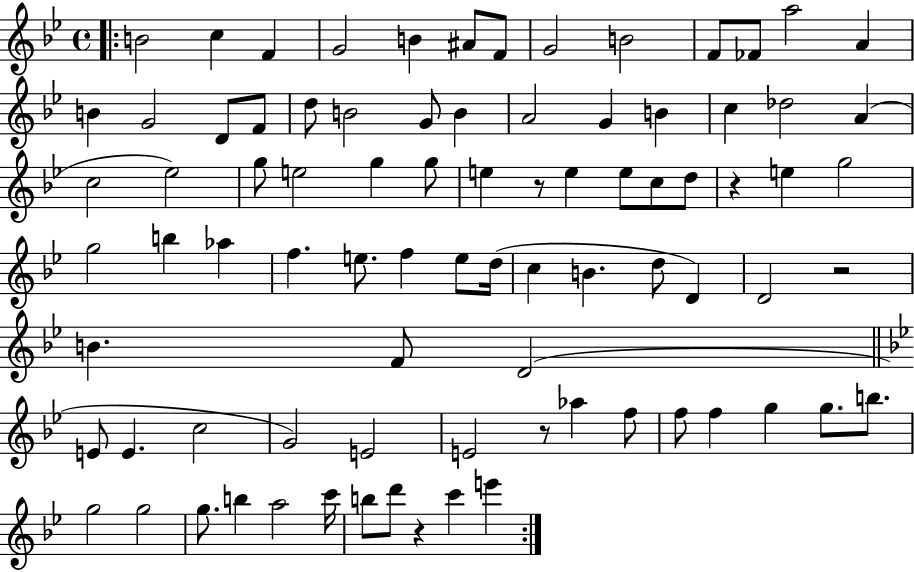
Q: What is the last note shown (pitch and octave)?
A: E6